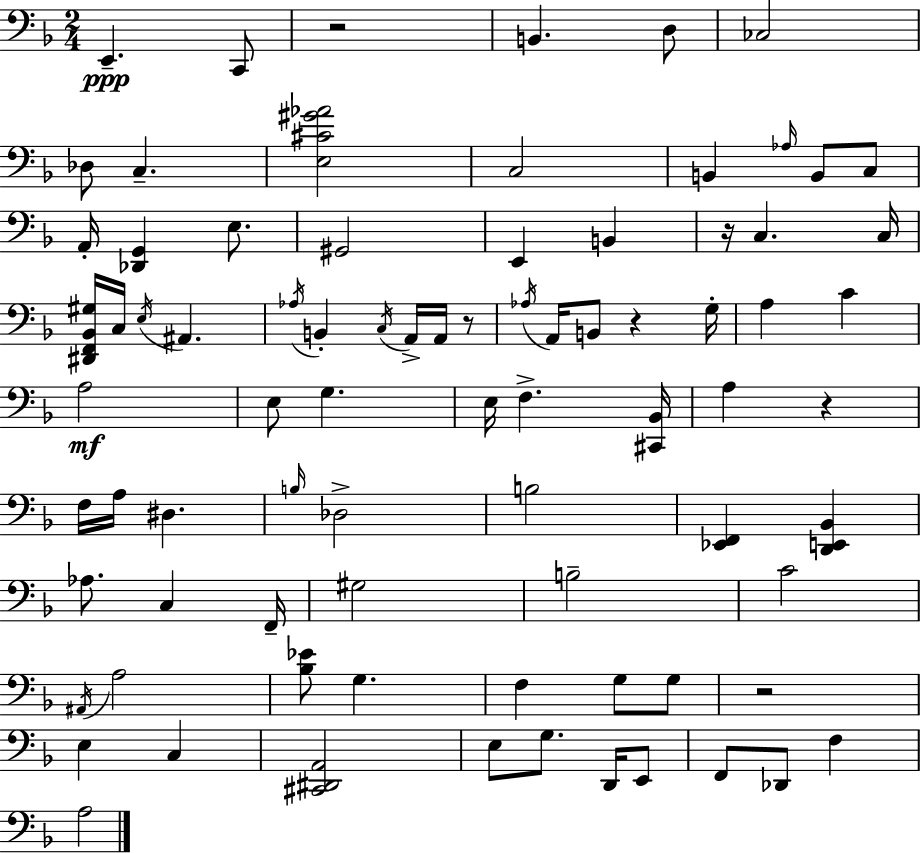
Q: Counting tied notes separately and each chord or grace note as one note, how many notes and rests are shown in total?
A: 81